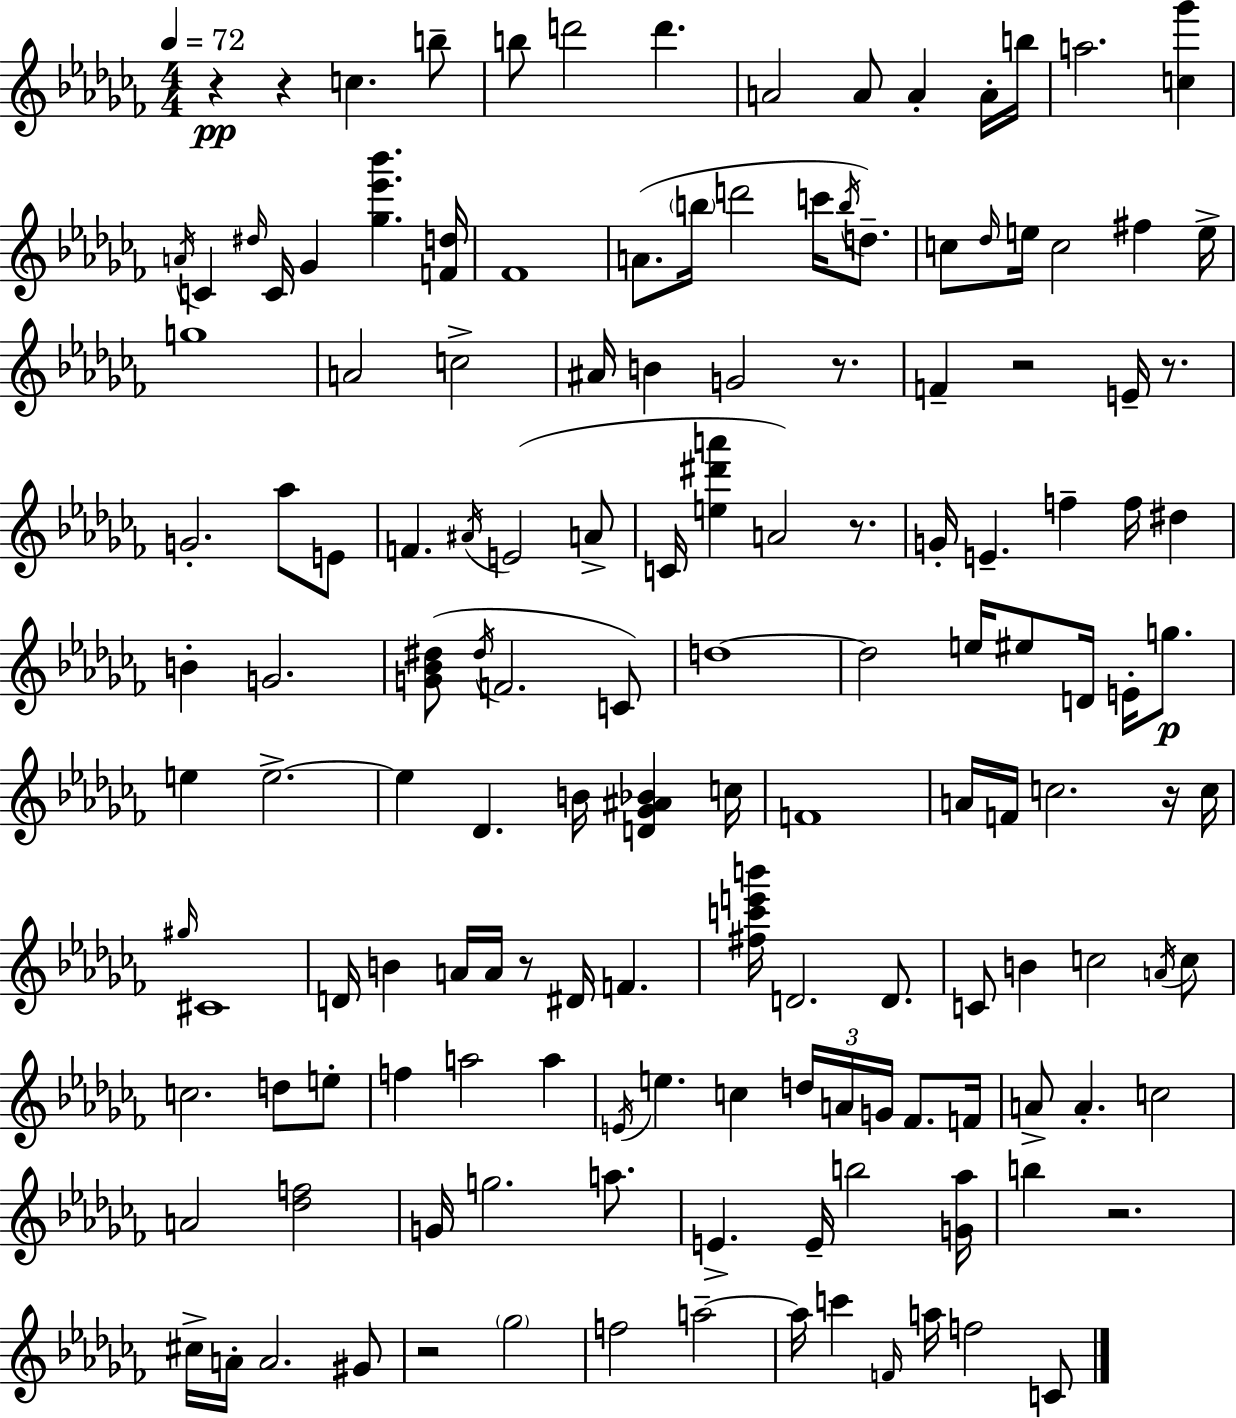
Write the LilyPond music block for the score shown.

{
  \clef treble
  \numericTimeSignature
  \time 4/4
  \key aes \minor
  \tempo 4 = 72
  r4\pp r4 c''4. b''8-- | b''8 d'''2 d'''4. | a'2 a'8 a'4-. a'16-. b''16 | a''2. <c'' ges'''>4 | \break \acciaccatura { a'16 } c'4 \grace { dis''16 } c'16 ges'4 <ges'' ees''' bes'''>4. <f' d''>16 | fes'1 | a'8.( \parenthesize b''16 d'''2 c'''16 \acciaccatura { b''16 } d''8.--) | c''8 \grace { des''16 } e''16 c''2 fis''4 e''16-> | \break g''1 | a'2 c''2-> | ais'16 b'4 g'2 r8. | f'4-- r2 e'16-- r8. | \break g'2.-. aes''8 e'8 | f'4. \acciaccatura { ais'16 }( e'2 a'8-> | c'16 <e'' dis''' a'''>4 a'2) r8. | g'16-. e'4.-- f''4-- f''16 dis''4 | \break b'4-. g'2. | <g' bes' dis''>8( \acciaccatura { dis''16 } f'2. c'8) | d''1~ | d''2 e''16 eis''8 d'16 e'16-. g''8.\p | \break e''4 e''2.->~ | e''4 des'4. b'16 <d' ges' ais' bes'>4 c''16 | f'1 | a'16 f'16 c''2. r16 c''16 | \break \grace { gis''16 } cis'1 | d'16 b'4 a'16 a'16 r8 dis'16 f'4. | <fis'' c''' e''' b'''>16 d'2. d'8. | c'8 b'4 c''2 \acciaccatura { a'16 } c''8 | \break c''2. d''8 e''8-. | f''4 a''2 a''4 | \acciaccatura { e'16 } e''4. c''4 \tuplet 3/2 { d''16 a'16 g'16 } fes'8. f'16 | a'8-> a'4.-. c''2 | \break a'2 <des'' f''>2 | g'16 g''2. a''8. | e'4.-> e'16-- b''2 <g' aes''>16 | b''4 r2. | \break cis''16-> a'16-. a'2. gis'8 | r2 \parenthesize ges''2 | f''2 a''2--~ | a''16 c'''4 \grace { f'16 } a''16 f''2 c'8 | \break \bar "|."
}